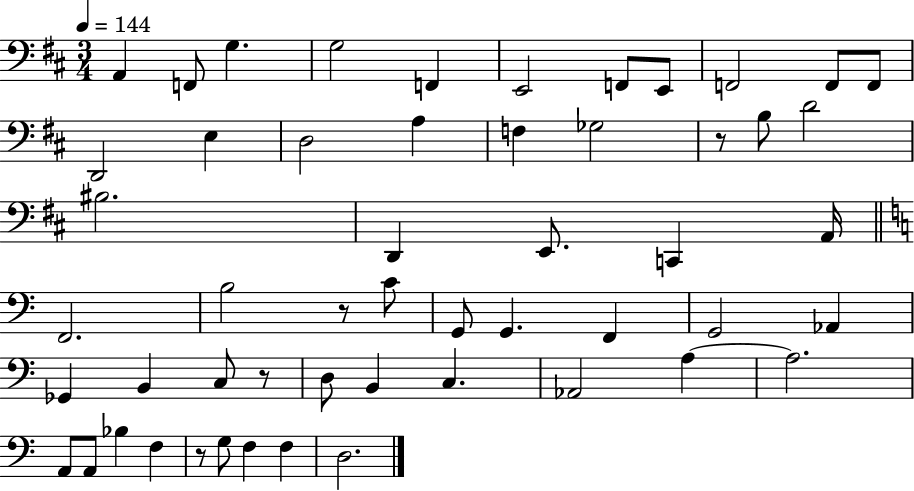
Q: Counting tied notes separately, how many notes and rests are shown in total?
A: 53